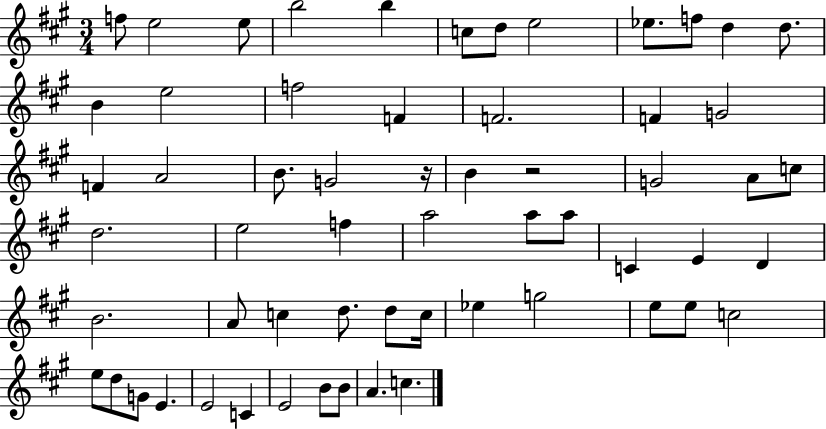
{
  \clef treble
  \numericTimeSignature
  \time 3/4
  \key a \major
  f''8 e''2 e''8 | b''2 b''4 | c''8 d''8 e''2 | ees''8. f''8 d''4 d''8. | \break b'4 e''2 | f''2 f'4 | f'2. | f'4 g'2 | \break f'4 a'2 | b'8. g'2 r16 | b'4 r2 | g'2 a'8 c''8 | \break d''2. | e''2 f''4 | a''2 a''8 a''8 | c'4 e'4 d'4 | \break b'2. | a'8 c''4 d''8. d''8 c''16 | ees''4 g''2 | e''8 e''8 c''2 | \break e''8 d''8 g'8 e'4. | e'2 c'4 | e'2 b'8 b'8 | a'4. c''4. | \break \bar "|."
}